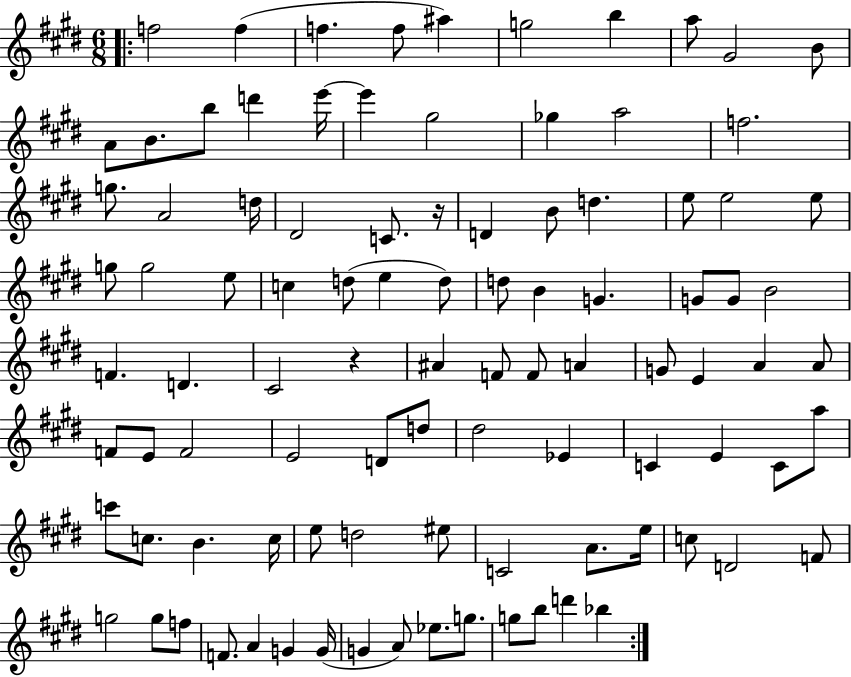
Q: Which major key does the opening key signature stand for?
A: E major